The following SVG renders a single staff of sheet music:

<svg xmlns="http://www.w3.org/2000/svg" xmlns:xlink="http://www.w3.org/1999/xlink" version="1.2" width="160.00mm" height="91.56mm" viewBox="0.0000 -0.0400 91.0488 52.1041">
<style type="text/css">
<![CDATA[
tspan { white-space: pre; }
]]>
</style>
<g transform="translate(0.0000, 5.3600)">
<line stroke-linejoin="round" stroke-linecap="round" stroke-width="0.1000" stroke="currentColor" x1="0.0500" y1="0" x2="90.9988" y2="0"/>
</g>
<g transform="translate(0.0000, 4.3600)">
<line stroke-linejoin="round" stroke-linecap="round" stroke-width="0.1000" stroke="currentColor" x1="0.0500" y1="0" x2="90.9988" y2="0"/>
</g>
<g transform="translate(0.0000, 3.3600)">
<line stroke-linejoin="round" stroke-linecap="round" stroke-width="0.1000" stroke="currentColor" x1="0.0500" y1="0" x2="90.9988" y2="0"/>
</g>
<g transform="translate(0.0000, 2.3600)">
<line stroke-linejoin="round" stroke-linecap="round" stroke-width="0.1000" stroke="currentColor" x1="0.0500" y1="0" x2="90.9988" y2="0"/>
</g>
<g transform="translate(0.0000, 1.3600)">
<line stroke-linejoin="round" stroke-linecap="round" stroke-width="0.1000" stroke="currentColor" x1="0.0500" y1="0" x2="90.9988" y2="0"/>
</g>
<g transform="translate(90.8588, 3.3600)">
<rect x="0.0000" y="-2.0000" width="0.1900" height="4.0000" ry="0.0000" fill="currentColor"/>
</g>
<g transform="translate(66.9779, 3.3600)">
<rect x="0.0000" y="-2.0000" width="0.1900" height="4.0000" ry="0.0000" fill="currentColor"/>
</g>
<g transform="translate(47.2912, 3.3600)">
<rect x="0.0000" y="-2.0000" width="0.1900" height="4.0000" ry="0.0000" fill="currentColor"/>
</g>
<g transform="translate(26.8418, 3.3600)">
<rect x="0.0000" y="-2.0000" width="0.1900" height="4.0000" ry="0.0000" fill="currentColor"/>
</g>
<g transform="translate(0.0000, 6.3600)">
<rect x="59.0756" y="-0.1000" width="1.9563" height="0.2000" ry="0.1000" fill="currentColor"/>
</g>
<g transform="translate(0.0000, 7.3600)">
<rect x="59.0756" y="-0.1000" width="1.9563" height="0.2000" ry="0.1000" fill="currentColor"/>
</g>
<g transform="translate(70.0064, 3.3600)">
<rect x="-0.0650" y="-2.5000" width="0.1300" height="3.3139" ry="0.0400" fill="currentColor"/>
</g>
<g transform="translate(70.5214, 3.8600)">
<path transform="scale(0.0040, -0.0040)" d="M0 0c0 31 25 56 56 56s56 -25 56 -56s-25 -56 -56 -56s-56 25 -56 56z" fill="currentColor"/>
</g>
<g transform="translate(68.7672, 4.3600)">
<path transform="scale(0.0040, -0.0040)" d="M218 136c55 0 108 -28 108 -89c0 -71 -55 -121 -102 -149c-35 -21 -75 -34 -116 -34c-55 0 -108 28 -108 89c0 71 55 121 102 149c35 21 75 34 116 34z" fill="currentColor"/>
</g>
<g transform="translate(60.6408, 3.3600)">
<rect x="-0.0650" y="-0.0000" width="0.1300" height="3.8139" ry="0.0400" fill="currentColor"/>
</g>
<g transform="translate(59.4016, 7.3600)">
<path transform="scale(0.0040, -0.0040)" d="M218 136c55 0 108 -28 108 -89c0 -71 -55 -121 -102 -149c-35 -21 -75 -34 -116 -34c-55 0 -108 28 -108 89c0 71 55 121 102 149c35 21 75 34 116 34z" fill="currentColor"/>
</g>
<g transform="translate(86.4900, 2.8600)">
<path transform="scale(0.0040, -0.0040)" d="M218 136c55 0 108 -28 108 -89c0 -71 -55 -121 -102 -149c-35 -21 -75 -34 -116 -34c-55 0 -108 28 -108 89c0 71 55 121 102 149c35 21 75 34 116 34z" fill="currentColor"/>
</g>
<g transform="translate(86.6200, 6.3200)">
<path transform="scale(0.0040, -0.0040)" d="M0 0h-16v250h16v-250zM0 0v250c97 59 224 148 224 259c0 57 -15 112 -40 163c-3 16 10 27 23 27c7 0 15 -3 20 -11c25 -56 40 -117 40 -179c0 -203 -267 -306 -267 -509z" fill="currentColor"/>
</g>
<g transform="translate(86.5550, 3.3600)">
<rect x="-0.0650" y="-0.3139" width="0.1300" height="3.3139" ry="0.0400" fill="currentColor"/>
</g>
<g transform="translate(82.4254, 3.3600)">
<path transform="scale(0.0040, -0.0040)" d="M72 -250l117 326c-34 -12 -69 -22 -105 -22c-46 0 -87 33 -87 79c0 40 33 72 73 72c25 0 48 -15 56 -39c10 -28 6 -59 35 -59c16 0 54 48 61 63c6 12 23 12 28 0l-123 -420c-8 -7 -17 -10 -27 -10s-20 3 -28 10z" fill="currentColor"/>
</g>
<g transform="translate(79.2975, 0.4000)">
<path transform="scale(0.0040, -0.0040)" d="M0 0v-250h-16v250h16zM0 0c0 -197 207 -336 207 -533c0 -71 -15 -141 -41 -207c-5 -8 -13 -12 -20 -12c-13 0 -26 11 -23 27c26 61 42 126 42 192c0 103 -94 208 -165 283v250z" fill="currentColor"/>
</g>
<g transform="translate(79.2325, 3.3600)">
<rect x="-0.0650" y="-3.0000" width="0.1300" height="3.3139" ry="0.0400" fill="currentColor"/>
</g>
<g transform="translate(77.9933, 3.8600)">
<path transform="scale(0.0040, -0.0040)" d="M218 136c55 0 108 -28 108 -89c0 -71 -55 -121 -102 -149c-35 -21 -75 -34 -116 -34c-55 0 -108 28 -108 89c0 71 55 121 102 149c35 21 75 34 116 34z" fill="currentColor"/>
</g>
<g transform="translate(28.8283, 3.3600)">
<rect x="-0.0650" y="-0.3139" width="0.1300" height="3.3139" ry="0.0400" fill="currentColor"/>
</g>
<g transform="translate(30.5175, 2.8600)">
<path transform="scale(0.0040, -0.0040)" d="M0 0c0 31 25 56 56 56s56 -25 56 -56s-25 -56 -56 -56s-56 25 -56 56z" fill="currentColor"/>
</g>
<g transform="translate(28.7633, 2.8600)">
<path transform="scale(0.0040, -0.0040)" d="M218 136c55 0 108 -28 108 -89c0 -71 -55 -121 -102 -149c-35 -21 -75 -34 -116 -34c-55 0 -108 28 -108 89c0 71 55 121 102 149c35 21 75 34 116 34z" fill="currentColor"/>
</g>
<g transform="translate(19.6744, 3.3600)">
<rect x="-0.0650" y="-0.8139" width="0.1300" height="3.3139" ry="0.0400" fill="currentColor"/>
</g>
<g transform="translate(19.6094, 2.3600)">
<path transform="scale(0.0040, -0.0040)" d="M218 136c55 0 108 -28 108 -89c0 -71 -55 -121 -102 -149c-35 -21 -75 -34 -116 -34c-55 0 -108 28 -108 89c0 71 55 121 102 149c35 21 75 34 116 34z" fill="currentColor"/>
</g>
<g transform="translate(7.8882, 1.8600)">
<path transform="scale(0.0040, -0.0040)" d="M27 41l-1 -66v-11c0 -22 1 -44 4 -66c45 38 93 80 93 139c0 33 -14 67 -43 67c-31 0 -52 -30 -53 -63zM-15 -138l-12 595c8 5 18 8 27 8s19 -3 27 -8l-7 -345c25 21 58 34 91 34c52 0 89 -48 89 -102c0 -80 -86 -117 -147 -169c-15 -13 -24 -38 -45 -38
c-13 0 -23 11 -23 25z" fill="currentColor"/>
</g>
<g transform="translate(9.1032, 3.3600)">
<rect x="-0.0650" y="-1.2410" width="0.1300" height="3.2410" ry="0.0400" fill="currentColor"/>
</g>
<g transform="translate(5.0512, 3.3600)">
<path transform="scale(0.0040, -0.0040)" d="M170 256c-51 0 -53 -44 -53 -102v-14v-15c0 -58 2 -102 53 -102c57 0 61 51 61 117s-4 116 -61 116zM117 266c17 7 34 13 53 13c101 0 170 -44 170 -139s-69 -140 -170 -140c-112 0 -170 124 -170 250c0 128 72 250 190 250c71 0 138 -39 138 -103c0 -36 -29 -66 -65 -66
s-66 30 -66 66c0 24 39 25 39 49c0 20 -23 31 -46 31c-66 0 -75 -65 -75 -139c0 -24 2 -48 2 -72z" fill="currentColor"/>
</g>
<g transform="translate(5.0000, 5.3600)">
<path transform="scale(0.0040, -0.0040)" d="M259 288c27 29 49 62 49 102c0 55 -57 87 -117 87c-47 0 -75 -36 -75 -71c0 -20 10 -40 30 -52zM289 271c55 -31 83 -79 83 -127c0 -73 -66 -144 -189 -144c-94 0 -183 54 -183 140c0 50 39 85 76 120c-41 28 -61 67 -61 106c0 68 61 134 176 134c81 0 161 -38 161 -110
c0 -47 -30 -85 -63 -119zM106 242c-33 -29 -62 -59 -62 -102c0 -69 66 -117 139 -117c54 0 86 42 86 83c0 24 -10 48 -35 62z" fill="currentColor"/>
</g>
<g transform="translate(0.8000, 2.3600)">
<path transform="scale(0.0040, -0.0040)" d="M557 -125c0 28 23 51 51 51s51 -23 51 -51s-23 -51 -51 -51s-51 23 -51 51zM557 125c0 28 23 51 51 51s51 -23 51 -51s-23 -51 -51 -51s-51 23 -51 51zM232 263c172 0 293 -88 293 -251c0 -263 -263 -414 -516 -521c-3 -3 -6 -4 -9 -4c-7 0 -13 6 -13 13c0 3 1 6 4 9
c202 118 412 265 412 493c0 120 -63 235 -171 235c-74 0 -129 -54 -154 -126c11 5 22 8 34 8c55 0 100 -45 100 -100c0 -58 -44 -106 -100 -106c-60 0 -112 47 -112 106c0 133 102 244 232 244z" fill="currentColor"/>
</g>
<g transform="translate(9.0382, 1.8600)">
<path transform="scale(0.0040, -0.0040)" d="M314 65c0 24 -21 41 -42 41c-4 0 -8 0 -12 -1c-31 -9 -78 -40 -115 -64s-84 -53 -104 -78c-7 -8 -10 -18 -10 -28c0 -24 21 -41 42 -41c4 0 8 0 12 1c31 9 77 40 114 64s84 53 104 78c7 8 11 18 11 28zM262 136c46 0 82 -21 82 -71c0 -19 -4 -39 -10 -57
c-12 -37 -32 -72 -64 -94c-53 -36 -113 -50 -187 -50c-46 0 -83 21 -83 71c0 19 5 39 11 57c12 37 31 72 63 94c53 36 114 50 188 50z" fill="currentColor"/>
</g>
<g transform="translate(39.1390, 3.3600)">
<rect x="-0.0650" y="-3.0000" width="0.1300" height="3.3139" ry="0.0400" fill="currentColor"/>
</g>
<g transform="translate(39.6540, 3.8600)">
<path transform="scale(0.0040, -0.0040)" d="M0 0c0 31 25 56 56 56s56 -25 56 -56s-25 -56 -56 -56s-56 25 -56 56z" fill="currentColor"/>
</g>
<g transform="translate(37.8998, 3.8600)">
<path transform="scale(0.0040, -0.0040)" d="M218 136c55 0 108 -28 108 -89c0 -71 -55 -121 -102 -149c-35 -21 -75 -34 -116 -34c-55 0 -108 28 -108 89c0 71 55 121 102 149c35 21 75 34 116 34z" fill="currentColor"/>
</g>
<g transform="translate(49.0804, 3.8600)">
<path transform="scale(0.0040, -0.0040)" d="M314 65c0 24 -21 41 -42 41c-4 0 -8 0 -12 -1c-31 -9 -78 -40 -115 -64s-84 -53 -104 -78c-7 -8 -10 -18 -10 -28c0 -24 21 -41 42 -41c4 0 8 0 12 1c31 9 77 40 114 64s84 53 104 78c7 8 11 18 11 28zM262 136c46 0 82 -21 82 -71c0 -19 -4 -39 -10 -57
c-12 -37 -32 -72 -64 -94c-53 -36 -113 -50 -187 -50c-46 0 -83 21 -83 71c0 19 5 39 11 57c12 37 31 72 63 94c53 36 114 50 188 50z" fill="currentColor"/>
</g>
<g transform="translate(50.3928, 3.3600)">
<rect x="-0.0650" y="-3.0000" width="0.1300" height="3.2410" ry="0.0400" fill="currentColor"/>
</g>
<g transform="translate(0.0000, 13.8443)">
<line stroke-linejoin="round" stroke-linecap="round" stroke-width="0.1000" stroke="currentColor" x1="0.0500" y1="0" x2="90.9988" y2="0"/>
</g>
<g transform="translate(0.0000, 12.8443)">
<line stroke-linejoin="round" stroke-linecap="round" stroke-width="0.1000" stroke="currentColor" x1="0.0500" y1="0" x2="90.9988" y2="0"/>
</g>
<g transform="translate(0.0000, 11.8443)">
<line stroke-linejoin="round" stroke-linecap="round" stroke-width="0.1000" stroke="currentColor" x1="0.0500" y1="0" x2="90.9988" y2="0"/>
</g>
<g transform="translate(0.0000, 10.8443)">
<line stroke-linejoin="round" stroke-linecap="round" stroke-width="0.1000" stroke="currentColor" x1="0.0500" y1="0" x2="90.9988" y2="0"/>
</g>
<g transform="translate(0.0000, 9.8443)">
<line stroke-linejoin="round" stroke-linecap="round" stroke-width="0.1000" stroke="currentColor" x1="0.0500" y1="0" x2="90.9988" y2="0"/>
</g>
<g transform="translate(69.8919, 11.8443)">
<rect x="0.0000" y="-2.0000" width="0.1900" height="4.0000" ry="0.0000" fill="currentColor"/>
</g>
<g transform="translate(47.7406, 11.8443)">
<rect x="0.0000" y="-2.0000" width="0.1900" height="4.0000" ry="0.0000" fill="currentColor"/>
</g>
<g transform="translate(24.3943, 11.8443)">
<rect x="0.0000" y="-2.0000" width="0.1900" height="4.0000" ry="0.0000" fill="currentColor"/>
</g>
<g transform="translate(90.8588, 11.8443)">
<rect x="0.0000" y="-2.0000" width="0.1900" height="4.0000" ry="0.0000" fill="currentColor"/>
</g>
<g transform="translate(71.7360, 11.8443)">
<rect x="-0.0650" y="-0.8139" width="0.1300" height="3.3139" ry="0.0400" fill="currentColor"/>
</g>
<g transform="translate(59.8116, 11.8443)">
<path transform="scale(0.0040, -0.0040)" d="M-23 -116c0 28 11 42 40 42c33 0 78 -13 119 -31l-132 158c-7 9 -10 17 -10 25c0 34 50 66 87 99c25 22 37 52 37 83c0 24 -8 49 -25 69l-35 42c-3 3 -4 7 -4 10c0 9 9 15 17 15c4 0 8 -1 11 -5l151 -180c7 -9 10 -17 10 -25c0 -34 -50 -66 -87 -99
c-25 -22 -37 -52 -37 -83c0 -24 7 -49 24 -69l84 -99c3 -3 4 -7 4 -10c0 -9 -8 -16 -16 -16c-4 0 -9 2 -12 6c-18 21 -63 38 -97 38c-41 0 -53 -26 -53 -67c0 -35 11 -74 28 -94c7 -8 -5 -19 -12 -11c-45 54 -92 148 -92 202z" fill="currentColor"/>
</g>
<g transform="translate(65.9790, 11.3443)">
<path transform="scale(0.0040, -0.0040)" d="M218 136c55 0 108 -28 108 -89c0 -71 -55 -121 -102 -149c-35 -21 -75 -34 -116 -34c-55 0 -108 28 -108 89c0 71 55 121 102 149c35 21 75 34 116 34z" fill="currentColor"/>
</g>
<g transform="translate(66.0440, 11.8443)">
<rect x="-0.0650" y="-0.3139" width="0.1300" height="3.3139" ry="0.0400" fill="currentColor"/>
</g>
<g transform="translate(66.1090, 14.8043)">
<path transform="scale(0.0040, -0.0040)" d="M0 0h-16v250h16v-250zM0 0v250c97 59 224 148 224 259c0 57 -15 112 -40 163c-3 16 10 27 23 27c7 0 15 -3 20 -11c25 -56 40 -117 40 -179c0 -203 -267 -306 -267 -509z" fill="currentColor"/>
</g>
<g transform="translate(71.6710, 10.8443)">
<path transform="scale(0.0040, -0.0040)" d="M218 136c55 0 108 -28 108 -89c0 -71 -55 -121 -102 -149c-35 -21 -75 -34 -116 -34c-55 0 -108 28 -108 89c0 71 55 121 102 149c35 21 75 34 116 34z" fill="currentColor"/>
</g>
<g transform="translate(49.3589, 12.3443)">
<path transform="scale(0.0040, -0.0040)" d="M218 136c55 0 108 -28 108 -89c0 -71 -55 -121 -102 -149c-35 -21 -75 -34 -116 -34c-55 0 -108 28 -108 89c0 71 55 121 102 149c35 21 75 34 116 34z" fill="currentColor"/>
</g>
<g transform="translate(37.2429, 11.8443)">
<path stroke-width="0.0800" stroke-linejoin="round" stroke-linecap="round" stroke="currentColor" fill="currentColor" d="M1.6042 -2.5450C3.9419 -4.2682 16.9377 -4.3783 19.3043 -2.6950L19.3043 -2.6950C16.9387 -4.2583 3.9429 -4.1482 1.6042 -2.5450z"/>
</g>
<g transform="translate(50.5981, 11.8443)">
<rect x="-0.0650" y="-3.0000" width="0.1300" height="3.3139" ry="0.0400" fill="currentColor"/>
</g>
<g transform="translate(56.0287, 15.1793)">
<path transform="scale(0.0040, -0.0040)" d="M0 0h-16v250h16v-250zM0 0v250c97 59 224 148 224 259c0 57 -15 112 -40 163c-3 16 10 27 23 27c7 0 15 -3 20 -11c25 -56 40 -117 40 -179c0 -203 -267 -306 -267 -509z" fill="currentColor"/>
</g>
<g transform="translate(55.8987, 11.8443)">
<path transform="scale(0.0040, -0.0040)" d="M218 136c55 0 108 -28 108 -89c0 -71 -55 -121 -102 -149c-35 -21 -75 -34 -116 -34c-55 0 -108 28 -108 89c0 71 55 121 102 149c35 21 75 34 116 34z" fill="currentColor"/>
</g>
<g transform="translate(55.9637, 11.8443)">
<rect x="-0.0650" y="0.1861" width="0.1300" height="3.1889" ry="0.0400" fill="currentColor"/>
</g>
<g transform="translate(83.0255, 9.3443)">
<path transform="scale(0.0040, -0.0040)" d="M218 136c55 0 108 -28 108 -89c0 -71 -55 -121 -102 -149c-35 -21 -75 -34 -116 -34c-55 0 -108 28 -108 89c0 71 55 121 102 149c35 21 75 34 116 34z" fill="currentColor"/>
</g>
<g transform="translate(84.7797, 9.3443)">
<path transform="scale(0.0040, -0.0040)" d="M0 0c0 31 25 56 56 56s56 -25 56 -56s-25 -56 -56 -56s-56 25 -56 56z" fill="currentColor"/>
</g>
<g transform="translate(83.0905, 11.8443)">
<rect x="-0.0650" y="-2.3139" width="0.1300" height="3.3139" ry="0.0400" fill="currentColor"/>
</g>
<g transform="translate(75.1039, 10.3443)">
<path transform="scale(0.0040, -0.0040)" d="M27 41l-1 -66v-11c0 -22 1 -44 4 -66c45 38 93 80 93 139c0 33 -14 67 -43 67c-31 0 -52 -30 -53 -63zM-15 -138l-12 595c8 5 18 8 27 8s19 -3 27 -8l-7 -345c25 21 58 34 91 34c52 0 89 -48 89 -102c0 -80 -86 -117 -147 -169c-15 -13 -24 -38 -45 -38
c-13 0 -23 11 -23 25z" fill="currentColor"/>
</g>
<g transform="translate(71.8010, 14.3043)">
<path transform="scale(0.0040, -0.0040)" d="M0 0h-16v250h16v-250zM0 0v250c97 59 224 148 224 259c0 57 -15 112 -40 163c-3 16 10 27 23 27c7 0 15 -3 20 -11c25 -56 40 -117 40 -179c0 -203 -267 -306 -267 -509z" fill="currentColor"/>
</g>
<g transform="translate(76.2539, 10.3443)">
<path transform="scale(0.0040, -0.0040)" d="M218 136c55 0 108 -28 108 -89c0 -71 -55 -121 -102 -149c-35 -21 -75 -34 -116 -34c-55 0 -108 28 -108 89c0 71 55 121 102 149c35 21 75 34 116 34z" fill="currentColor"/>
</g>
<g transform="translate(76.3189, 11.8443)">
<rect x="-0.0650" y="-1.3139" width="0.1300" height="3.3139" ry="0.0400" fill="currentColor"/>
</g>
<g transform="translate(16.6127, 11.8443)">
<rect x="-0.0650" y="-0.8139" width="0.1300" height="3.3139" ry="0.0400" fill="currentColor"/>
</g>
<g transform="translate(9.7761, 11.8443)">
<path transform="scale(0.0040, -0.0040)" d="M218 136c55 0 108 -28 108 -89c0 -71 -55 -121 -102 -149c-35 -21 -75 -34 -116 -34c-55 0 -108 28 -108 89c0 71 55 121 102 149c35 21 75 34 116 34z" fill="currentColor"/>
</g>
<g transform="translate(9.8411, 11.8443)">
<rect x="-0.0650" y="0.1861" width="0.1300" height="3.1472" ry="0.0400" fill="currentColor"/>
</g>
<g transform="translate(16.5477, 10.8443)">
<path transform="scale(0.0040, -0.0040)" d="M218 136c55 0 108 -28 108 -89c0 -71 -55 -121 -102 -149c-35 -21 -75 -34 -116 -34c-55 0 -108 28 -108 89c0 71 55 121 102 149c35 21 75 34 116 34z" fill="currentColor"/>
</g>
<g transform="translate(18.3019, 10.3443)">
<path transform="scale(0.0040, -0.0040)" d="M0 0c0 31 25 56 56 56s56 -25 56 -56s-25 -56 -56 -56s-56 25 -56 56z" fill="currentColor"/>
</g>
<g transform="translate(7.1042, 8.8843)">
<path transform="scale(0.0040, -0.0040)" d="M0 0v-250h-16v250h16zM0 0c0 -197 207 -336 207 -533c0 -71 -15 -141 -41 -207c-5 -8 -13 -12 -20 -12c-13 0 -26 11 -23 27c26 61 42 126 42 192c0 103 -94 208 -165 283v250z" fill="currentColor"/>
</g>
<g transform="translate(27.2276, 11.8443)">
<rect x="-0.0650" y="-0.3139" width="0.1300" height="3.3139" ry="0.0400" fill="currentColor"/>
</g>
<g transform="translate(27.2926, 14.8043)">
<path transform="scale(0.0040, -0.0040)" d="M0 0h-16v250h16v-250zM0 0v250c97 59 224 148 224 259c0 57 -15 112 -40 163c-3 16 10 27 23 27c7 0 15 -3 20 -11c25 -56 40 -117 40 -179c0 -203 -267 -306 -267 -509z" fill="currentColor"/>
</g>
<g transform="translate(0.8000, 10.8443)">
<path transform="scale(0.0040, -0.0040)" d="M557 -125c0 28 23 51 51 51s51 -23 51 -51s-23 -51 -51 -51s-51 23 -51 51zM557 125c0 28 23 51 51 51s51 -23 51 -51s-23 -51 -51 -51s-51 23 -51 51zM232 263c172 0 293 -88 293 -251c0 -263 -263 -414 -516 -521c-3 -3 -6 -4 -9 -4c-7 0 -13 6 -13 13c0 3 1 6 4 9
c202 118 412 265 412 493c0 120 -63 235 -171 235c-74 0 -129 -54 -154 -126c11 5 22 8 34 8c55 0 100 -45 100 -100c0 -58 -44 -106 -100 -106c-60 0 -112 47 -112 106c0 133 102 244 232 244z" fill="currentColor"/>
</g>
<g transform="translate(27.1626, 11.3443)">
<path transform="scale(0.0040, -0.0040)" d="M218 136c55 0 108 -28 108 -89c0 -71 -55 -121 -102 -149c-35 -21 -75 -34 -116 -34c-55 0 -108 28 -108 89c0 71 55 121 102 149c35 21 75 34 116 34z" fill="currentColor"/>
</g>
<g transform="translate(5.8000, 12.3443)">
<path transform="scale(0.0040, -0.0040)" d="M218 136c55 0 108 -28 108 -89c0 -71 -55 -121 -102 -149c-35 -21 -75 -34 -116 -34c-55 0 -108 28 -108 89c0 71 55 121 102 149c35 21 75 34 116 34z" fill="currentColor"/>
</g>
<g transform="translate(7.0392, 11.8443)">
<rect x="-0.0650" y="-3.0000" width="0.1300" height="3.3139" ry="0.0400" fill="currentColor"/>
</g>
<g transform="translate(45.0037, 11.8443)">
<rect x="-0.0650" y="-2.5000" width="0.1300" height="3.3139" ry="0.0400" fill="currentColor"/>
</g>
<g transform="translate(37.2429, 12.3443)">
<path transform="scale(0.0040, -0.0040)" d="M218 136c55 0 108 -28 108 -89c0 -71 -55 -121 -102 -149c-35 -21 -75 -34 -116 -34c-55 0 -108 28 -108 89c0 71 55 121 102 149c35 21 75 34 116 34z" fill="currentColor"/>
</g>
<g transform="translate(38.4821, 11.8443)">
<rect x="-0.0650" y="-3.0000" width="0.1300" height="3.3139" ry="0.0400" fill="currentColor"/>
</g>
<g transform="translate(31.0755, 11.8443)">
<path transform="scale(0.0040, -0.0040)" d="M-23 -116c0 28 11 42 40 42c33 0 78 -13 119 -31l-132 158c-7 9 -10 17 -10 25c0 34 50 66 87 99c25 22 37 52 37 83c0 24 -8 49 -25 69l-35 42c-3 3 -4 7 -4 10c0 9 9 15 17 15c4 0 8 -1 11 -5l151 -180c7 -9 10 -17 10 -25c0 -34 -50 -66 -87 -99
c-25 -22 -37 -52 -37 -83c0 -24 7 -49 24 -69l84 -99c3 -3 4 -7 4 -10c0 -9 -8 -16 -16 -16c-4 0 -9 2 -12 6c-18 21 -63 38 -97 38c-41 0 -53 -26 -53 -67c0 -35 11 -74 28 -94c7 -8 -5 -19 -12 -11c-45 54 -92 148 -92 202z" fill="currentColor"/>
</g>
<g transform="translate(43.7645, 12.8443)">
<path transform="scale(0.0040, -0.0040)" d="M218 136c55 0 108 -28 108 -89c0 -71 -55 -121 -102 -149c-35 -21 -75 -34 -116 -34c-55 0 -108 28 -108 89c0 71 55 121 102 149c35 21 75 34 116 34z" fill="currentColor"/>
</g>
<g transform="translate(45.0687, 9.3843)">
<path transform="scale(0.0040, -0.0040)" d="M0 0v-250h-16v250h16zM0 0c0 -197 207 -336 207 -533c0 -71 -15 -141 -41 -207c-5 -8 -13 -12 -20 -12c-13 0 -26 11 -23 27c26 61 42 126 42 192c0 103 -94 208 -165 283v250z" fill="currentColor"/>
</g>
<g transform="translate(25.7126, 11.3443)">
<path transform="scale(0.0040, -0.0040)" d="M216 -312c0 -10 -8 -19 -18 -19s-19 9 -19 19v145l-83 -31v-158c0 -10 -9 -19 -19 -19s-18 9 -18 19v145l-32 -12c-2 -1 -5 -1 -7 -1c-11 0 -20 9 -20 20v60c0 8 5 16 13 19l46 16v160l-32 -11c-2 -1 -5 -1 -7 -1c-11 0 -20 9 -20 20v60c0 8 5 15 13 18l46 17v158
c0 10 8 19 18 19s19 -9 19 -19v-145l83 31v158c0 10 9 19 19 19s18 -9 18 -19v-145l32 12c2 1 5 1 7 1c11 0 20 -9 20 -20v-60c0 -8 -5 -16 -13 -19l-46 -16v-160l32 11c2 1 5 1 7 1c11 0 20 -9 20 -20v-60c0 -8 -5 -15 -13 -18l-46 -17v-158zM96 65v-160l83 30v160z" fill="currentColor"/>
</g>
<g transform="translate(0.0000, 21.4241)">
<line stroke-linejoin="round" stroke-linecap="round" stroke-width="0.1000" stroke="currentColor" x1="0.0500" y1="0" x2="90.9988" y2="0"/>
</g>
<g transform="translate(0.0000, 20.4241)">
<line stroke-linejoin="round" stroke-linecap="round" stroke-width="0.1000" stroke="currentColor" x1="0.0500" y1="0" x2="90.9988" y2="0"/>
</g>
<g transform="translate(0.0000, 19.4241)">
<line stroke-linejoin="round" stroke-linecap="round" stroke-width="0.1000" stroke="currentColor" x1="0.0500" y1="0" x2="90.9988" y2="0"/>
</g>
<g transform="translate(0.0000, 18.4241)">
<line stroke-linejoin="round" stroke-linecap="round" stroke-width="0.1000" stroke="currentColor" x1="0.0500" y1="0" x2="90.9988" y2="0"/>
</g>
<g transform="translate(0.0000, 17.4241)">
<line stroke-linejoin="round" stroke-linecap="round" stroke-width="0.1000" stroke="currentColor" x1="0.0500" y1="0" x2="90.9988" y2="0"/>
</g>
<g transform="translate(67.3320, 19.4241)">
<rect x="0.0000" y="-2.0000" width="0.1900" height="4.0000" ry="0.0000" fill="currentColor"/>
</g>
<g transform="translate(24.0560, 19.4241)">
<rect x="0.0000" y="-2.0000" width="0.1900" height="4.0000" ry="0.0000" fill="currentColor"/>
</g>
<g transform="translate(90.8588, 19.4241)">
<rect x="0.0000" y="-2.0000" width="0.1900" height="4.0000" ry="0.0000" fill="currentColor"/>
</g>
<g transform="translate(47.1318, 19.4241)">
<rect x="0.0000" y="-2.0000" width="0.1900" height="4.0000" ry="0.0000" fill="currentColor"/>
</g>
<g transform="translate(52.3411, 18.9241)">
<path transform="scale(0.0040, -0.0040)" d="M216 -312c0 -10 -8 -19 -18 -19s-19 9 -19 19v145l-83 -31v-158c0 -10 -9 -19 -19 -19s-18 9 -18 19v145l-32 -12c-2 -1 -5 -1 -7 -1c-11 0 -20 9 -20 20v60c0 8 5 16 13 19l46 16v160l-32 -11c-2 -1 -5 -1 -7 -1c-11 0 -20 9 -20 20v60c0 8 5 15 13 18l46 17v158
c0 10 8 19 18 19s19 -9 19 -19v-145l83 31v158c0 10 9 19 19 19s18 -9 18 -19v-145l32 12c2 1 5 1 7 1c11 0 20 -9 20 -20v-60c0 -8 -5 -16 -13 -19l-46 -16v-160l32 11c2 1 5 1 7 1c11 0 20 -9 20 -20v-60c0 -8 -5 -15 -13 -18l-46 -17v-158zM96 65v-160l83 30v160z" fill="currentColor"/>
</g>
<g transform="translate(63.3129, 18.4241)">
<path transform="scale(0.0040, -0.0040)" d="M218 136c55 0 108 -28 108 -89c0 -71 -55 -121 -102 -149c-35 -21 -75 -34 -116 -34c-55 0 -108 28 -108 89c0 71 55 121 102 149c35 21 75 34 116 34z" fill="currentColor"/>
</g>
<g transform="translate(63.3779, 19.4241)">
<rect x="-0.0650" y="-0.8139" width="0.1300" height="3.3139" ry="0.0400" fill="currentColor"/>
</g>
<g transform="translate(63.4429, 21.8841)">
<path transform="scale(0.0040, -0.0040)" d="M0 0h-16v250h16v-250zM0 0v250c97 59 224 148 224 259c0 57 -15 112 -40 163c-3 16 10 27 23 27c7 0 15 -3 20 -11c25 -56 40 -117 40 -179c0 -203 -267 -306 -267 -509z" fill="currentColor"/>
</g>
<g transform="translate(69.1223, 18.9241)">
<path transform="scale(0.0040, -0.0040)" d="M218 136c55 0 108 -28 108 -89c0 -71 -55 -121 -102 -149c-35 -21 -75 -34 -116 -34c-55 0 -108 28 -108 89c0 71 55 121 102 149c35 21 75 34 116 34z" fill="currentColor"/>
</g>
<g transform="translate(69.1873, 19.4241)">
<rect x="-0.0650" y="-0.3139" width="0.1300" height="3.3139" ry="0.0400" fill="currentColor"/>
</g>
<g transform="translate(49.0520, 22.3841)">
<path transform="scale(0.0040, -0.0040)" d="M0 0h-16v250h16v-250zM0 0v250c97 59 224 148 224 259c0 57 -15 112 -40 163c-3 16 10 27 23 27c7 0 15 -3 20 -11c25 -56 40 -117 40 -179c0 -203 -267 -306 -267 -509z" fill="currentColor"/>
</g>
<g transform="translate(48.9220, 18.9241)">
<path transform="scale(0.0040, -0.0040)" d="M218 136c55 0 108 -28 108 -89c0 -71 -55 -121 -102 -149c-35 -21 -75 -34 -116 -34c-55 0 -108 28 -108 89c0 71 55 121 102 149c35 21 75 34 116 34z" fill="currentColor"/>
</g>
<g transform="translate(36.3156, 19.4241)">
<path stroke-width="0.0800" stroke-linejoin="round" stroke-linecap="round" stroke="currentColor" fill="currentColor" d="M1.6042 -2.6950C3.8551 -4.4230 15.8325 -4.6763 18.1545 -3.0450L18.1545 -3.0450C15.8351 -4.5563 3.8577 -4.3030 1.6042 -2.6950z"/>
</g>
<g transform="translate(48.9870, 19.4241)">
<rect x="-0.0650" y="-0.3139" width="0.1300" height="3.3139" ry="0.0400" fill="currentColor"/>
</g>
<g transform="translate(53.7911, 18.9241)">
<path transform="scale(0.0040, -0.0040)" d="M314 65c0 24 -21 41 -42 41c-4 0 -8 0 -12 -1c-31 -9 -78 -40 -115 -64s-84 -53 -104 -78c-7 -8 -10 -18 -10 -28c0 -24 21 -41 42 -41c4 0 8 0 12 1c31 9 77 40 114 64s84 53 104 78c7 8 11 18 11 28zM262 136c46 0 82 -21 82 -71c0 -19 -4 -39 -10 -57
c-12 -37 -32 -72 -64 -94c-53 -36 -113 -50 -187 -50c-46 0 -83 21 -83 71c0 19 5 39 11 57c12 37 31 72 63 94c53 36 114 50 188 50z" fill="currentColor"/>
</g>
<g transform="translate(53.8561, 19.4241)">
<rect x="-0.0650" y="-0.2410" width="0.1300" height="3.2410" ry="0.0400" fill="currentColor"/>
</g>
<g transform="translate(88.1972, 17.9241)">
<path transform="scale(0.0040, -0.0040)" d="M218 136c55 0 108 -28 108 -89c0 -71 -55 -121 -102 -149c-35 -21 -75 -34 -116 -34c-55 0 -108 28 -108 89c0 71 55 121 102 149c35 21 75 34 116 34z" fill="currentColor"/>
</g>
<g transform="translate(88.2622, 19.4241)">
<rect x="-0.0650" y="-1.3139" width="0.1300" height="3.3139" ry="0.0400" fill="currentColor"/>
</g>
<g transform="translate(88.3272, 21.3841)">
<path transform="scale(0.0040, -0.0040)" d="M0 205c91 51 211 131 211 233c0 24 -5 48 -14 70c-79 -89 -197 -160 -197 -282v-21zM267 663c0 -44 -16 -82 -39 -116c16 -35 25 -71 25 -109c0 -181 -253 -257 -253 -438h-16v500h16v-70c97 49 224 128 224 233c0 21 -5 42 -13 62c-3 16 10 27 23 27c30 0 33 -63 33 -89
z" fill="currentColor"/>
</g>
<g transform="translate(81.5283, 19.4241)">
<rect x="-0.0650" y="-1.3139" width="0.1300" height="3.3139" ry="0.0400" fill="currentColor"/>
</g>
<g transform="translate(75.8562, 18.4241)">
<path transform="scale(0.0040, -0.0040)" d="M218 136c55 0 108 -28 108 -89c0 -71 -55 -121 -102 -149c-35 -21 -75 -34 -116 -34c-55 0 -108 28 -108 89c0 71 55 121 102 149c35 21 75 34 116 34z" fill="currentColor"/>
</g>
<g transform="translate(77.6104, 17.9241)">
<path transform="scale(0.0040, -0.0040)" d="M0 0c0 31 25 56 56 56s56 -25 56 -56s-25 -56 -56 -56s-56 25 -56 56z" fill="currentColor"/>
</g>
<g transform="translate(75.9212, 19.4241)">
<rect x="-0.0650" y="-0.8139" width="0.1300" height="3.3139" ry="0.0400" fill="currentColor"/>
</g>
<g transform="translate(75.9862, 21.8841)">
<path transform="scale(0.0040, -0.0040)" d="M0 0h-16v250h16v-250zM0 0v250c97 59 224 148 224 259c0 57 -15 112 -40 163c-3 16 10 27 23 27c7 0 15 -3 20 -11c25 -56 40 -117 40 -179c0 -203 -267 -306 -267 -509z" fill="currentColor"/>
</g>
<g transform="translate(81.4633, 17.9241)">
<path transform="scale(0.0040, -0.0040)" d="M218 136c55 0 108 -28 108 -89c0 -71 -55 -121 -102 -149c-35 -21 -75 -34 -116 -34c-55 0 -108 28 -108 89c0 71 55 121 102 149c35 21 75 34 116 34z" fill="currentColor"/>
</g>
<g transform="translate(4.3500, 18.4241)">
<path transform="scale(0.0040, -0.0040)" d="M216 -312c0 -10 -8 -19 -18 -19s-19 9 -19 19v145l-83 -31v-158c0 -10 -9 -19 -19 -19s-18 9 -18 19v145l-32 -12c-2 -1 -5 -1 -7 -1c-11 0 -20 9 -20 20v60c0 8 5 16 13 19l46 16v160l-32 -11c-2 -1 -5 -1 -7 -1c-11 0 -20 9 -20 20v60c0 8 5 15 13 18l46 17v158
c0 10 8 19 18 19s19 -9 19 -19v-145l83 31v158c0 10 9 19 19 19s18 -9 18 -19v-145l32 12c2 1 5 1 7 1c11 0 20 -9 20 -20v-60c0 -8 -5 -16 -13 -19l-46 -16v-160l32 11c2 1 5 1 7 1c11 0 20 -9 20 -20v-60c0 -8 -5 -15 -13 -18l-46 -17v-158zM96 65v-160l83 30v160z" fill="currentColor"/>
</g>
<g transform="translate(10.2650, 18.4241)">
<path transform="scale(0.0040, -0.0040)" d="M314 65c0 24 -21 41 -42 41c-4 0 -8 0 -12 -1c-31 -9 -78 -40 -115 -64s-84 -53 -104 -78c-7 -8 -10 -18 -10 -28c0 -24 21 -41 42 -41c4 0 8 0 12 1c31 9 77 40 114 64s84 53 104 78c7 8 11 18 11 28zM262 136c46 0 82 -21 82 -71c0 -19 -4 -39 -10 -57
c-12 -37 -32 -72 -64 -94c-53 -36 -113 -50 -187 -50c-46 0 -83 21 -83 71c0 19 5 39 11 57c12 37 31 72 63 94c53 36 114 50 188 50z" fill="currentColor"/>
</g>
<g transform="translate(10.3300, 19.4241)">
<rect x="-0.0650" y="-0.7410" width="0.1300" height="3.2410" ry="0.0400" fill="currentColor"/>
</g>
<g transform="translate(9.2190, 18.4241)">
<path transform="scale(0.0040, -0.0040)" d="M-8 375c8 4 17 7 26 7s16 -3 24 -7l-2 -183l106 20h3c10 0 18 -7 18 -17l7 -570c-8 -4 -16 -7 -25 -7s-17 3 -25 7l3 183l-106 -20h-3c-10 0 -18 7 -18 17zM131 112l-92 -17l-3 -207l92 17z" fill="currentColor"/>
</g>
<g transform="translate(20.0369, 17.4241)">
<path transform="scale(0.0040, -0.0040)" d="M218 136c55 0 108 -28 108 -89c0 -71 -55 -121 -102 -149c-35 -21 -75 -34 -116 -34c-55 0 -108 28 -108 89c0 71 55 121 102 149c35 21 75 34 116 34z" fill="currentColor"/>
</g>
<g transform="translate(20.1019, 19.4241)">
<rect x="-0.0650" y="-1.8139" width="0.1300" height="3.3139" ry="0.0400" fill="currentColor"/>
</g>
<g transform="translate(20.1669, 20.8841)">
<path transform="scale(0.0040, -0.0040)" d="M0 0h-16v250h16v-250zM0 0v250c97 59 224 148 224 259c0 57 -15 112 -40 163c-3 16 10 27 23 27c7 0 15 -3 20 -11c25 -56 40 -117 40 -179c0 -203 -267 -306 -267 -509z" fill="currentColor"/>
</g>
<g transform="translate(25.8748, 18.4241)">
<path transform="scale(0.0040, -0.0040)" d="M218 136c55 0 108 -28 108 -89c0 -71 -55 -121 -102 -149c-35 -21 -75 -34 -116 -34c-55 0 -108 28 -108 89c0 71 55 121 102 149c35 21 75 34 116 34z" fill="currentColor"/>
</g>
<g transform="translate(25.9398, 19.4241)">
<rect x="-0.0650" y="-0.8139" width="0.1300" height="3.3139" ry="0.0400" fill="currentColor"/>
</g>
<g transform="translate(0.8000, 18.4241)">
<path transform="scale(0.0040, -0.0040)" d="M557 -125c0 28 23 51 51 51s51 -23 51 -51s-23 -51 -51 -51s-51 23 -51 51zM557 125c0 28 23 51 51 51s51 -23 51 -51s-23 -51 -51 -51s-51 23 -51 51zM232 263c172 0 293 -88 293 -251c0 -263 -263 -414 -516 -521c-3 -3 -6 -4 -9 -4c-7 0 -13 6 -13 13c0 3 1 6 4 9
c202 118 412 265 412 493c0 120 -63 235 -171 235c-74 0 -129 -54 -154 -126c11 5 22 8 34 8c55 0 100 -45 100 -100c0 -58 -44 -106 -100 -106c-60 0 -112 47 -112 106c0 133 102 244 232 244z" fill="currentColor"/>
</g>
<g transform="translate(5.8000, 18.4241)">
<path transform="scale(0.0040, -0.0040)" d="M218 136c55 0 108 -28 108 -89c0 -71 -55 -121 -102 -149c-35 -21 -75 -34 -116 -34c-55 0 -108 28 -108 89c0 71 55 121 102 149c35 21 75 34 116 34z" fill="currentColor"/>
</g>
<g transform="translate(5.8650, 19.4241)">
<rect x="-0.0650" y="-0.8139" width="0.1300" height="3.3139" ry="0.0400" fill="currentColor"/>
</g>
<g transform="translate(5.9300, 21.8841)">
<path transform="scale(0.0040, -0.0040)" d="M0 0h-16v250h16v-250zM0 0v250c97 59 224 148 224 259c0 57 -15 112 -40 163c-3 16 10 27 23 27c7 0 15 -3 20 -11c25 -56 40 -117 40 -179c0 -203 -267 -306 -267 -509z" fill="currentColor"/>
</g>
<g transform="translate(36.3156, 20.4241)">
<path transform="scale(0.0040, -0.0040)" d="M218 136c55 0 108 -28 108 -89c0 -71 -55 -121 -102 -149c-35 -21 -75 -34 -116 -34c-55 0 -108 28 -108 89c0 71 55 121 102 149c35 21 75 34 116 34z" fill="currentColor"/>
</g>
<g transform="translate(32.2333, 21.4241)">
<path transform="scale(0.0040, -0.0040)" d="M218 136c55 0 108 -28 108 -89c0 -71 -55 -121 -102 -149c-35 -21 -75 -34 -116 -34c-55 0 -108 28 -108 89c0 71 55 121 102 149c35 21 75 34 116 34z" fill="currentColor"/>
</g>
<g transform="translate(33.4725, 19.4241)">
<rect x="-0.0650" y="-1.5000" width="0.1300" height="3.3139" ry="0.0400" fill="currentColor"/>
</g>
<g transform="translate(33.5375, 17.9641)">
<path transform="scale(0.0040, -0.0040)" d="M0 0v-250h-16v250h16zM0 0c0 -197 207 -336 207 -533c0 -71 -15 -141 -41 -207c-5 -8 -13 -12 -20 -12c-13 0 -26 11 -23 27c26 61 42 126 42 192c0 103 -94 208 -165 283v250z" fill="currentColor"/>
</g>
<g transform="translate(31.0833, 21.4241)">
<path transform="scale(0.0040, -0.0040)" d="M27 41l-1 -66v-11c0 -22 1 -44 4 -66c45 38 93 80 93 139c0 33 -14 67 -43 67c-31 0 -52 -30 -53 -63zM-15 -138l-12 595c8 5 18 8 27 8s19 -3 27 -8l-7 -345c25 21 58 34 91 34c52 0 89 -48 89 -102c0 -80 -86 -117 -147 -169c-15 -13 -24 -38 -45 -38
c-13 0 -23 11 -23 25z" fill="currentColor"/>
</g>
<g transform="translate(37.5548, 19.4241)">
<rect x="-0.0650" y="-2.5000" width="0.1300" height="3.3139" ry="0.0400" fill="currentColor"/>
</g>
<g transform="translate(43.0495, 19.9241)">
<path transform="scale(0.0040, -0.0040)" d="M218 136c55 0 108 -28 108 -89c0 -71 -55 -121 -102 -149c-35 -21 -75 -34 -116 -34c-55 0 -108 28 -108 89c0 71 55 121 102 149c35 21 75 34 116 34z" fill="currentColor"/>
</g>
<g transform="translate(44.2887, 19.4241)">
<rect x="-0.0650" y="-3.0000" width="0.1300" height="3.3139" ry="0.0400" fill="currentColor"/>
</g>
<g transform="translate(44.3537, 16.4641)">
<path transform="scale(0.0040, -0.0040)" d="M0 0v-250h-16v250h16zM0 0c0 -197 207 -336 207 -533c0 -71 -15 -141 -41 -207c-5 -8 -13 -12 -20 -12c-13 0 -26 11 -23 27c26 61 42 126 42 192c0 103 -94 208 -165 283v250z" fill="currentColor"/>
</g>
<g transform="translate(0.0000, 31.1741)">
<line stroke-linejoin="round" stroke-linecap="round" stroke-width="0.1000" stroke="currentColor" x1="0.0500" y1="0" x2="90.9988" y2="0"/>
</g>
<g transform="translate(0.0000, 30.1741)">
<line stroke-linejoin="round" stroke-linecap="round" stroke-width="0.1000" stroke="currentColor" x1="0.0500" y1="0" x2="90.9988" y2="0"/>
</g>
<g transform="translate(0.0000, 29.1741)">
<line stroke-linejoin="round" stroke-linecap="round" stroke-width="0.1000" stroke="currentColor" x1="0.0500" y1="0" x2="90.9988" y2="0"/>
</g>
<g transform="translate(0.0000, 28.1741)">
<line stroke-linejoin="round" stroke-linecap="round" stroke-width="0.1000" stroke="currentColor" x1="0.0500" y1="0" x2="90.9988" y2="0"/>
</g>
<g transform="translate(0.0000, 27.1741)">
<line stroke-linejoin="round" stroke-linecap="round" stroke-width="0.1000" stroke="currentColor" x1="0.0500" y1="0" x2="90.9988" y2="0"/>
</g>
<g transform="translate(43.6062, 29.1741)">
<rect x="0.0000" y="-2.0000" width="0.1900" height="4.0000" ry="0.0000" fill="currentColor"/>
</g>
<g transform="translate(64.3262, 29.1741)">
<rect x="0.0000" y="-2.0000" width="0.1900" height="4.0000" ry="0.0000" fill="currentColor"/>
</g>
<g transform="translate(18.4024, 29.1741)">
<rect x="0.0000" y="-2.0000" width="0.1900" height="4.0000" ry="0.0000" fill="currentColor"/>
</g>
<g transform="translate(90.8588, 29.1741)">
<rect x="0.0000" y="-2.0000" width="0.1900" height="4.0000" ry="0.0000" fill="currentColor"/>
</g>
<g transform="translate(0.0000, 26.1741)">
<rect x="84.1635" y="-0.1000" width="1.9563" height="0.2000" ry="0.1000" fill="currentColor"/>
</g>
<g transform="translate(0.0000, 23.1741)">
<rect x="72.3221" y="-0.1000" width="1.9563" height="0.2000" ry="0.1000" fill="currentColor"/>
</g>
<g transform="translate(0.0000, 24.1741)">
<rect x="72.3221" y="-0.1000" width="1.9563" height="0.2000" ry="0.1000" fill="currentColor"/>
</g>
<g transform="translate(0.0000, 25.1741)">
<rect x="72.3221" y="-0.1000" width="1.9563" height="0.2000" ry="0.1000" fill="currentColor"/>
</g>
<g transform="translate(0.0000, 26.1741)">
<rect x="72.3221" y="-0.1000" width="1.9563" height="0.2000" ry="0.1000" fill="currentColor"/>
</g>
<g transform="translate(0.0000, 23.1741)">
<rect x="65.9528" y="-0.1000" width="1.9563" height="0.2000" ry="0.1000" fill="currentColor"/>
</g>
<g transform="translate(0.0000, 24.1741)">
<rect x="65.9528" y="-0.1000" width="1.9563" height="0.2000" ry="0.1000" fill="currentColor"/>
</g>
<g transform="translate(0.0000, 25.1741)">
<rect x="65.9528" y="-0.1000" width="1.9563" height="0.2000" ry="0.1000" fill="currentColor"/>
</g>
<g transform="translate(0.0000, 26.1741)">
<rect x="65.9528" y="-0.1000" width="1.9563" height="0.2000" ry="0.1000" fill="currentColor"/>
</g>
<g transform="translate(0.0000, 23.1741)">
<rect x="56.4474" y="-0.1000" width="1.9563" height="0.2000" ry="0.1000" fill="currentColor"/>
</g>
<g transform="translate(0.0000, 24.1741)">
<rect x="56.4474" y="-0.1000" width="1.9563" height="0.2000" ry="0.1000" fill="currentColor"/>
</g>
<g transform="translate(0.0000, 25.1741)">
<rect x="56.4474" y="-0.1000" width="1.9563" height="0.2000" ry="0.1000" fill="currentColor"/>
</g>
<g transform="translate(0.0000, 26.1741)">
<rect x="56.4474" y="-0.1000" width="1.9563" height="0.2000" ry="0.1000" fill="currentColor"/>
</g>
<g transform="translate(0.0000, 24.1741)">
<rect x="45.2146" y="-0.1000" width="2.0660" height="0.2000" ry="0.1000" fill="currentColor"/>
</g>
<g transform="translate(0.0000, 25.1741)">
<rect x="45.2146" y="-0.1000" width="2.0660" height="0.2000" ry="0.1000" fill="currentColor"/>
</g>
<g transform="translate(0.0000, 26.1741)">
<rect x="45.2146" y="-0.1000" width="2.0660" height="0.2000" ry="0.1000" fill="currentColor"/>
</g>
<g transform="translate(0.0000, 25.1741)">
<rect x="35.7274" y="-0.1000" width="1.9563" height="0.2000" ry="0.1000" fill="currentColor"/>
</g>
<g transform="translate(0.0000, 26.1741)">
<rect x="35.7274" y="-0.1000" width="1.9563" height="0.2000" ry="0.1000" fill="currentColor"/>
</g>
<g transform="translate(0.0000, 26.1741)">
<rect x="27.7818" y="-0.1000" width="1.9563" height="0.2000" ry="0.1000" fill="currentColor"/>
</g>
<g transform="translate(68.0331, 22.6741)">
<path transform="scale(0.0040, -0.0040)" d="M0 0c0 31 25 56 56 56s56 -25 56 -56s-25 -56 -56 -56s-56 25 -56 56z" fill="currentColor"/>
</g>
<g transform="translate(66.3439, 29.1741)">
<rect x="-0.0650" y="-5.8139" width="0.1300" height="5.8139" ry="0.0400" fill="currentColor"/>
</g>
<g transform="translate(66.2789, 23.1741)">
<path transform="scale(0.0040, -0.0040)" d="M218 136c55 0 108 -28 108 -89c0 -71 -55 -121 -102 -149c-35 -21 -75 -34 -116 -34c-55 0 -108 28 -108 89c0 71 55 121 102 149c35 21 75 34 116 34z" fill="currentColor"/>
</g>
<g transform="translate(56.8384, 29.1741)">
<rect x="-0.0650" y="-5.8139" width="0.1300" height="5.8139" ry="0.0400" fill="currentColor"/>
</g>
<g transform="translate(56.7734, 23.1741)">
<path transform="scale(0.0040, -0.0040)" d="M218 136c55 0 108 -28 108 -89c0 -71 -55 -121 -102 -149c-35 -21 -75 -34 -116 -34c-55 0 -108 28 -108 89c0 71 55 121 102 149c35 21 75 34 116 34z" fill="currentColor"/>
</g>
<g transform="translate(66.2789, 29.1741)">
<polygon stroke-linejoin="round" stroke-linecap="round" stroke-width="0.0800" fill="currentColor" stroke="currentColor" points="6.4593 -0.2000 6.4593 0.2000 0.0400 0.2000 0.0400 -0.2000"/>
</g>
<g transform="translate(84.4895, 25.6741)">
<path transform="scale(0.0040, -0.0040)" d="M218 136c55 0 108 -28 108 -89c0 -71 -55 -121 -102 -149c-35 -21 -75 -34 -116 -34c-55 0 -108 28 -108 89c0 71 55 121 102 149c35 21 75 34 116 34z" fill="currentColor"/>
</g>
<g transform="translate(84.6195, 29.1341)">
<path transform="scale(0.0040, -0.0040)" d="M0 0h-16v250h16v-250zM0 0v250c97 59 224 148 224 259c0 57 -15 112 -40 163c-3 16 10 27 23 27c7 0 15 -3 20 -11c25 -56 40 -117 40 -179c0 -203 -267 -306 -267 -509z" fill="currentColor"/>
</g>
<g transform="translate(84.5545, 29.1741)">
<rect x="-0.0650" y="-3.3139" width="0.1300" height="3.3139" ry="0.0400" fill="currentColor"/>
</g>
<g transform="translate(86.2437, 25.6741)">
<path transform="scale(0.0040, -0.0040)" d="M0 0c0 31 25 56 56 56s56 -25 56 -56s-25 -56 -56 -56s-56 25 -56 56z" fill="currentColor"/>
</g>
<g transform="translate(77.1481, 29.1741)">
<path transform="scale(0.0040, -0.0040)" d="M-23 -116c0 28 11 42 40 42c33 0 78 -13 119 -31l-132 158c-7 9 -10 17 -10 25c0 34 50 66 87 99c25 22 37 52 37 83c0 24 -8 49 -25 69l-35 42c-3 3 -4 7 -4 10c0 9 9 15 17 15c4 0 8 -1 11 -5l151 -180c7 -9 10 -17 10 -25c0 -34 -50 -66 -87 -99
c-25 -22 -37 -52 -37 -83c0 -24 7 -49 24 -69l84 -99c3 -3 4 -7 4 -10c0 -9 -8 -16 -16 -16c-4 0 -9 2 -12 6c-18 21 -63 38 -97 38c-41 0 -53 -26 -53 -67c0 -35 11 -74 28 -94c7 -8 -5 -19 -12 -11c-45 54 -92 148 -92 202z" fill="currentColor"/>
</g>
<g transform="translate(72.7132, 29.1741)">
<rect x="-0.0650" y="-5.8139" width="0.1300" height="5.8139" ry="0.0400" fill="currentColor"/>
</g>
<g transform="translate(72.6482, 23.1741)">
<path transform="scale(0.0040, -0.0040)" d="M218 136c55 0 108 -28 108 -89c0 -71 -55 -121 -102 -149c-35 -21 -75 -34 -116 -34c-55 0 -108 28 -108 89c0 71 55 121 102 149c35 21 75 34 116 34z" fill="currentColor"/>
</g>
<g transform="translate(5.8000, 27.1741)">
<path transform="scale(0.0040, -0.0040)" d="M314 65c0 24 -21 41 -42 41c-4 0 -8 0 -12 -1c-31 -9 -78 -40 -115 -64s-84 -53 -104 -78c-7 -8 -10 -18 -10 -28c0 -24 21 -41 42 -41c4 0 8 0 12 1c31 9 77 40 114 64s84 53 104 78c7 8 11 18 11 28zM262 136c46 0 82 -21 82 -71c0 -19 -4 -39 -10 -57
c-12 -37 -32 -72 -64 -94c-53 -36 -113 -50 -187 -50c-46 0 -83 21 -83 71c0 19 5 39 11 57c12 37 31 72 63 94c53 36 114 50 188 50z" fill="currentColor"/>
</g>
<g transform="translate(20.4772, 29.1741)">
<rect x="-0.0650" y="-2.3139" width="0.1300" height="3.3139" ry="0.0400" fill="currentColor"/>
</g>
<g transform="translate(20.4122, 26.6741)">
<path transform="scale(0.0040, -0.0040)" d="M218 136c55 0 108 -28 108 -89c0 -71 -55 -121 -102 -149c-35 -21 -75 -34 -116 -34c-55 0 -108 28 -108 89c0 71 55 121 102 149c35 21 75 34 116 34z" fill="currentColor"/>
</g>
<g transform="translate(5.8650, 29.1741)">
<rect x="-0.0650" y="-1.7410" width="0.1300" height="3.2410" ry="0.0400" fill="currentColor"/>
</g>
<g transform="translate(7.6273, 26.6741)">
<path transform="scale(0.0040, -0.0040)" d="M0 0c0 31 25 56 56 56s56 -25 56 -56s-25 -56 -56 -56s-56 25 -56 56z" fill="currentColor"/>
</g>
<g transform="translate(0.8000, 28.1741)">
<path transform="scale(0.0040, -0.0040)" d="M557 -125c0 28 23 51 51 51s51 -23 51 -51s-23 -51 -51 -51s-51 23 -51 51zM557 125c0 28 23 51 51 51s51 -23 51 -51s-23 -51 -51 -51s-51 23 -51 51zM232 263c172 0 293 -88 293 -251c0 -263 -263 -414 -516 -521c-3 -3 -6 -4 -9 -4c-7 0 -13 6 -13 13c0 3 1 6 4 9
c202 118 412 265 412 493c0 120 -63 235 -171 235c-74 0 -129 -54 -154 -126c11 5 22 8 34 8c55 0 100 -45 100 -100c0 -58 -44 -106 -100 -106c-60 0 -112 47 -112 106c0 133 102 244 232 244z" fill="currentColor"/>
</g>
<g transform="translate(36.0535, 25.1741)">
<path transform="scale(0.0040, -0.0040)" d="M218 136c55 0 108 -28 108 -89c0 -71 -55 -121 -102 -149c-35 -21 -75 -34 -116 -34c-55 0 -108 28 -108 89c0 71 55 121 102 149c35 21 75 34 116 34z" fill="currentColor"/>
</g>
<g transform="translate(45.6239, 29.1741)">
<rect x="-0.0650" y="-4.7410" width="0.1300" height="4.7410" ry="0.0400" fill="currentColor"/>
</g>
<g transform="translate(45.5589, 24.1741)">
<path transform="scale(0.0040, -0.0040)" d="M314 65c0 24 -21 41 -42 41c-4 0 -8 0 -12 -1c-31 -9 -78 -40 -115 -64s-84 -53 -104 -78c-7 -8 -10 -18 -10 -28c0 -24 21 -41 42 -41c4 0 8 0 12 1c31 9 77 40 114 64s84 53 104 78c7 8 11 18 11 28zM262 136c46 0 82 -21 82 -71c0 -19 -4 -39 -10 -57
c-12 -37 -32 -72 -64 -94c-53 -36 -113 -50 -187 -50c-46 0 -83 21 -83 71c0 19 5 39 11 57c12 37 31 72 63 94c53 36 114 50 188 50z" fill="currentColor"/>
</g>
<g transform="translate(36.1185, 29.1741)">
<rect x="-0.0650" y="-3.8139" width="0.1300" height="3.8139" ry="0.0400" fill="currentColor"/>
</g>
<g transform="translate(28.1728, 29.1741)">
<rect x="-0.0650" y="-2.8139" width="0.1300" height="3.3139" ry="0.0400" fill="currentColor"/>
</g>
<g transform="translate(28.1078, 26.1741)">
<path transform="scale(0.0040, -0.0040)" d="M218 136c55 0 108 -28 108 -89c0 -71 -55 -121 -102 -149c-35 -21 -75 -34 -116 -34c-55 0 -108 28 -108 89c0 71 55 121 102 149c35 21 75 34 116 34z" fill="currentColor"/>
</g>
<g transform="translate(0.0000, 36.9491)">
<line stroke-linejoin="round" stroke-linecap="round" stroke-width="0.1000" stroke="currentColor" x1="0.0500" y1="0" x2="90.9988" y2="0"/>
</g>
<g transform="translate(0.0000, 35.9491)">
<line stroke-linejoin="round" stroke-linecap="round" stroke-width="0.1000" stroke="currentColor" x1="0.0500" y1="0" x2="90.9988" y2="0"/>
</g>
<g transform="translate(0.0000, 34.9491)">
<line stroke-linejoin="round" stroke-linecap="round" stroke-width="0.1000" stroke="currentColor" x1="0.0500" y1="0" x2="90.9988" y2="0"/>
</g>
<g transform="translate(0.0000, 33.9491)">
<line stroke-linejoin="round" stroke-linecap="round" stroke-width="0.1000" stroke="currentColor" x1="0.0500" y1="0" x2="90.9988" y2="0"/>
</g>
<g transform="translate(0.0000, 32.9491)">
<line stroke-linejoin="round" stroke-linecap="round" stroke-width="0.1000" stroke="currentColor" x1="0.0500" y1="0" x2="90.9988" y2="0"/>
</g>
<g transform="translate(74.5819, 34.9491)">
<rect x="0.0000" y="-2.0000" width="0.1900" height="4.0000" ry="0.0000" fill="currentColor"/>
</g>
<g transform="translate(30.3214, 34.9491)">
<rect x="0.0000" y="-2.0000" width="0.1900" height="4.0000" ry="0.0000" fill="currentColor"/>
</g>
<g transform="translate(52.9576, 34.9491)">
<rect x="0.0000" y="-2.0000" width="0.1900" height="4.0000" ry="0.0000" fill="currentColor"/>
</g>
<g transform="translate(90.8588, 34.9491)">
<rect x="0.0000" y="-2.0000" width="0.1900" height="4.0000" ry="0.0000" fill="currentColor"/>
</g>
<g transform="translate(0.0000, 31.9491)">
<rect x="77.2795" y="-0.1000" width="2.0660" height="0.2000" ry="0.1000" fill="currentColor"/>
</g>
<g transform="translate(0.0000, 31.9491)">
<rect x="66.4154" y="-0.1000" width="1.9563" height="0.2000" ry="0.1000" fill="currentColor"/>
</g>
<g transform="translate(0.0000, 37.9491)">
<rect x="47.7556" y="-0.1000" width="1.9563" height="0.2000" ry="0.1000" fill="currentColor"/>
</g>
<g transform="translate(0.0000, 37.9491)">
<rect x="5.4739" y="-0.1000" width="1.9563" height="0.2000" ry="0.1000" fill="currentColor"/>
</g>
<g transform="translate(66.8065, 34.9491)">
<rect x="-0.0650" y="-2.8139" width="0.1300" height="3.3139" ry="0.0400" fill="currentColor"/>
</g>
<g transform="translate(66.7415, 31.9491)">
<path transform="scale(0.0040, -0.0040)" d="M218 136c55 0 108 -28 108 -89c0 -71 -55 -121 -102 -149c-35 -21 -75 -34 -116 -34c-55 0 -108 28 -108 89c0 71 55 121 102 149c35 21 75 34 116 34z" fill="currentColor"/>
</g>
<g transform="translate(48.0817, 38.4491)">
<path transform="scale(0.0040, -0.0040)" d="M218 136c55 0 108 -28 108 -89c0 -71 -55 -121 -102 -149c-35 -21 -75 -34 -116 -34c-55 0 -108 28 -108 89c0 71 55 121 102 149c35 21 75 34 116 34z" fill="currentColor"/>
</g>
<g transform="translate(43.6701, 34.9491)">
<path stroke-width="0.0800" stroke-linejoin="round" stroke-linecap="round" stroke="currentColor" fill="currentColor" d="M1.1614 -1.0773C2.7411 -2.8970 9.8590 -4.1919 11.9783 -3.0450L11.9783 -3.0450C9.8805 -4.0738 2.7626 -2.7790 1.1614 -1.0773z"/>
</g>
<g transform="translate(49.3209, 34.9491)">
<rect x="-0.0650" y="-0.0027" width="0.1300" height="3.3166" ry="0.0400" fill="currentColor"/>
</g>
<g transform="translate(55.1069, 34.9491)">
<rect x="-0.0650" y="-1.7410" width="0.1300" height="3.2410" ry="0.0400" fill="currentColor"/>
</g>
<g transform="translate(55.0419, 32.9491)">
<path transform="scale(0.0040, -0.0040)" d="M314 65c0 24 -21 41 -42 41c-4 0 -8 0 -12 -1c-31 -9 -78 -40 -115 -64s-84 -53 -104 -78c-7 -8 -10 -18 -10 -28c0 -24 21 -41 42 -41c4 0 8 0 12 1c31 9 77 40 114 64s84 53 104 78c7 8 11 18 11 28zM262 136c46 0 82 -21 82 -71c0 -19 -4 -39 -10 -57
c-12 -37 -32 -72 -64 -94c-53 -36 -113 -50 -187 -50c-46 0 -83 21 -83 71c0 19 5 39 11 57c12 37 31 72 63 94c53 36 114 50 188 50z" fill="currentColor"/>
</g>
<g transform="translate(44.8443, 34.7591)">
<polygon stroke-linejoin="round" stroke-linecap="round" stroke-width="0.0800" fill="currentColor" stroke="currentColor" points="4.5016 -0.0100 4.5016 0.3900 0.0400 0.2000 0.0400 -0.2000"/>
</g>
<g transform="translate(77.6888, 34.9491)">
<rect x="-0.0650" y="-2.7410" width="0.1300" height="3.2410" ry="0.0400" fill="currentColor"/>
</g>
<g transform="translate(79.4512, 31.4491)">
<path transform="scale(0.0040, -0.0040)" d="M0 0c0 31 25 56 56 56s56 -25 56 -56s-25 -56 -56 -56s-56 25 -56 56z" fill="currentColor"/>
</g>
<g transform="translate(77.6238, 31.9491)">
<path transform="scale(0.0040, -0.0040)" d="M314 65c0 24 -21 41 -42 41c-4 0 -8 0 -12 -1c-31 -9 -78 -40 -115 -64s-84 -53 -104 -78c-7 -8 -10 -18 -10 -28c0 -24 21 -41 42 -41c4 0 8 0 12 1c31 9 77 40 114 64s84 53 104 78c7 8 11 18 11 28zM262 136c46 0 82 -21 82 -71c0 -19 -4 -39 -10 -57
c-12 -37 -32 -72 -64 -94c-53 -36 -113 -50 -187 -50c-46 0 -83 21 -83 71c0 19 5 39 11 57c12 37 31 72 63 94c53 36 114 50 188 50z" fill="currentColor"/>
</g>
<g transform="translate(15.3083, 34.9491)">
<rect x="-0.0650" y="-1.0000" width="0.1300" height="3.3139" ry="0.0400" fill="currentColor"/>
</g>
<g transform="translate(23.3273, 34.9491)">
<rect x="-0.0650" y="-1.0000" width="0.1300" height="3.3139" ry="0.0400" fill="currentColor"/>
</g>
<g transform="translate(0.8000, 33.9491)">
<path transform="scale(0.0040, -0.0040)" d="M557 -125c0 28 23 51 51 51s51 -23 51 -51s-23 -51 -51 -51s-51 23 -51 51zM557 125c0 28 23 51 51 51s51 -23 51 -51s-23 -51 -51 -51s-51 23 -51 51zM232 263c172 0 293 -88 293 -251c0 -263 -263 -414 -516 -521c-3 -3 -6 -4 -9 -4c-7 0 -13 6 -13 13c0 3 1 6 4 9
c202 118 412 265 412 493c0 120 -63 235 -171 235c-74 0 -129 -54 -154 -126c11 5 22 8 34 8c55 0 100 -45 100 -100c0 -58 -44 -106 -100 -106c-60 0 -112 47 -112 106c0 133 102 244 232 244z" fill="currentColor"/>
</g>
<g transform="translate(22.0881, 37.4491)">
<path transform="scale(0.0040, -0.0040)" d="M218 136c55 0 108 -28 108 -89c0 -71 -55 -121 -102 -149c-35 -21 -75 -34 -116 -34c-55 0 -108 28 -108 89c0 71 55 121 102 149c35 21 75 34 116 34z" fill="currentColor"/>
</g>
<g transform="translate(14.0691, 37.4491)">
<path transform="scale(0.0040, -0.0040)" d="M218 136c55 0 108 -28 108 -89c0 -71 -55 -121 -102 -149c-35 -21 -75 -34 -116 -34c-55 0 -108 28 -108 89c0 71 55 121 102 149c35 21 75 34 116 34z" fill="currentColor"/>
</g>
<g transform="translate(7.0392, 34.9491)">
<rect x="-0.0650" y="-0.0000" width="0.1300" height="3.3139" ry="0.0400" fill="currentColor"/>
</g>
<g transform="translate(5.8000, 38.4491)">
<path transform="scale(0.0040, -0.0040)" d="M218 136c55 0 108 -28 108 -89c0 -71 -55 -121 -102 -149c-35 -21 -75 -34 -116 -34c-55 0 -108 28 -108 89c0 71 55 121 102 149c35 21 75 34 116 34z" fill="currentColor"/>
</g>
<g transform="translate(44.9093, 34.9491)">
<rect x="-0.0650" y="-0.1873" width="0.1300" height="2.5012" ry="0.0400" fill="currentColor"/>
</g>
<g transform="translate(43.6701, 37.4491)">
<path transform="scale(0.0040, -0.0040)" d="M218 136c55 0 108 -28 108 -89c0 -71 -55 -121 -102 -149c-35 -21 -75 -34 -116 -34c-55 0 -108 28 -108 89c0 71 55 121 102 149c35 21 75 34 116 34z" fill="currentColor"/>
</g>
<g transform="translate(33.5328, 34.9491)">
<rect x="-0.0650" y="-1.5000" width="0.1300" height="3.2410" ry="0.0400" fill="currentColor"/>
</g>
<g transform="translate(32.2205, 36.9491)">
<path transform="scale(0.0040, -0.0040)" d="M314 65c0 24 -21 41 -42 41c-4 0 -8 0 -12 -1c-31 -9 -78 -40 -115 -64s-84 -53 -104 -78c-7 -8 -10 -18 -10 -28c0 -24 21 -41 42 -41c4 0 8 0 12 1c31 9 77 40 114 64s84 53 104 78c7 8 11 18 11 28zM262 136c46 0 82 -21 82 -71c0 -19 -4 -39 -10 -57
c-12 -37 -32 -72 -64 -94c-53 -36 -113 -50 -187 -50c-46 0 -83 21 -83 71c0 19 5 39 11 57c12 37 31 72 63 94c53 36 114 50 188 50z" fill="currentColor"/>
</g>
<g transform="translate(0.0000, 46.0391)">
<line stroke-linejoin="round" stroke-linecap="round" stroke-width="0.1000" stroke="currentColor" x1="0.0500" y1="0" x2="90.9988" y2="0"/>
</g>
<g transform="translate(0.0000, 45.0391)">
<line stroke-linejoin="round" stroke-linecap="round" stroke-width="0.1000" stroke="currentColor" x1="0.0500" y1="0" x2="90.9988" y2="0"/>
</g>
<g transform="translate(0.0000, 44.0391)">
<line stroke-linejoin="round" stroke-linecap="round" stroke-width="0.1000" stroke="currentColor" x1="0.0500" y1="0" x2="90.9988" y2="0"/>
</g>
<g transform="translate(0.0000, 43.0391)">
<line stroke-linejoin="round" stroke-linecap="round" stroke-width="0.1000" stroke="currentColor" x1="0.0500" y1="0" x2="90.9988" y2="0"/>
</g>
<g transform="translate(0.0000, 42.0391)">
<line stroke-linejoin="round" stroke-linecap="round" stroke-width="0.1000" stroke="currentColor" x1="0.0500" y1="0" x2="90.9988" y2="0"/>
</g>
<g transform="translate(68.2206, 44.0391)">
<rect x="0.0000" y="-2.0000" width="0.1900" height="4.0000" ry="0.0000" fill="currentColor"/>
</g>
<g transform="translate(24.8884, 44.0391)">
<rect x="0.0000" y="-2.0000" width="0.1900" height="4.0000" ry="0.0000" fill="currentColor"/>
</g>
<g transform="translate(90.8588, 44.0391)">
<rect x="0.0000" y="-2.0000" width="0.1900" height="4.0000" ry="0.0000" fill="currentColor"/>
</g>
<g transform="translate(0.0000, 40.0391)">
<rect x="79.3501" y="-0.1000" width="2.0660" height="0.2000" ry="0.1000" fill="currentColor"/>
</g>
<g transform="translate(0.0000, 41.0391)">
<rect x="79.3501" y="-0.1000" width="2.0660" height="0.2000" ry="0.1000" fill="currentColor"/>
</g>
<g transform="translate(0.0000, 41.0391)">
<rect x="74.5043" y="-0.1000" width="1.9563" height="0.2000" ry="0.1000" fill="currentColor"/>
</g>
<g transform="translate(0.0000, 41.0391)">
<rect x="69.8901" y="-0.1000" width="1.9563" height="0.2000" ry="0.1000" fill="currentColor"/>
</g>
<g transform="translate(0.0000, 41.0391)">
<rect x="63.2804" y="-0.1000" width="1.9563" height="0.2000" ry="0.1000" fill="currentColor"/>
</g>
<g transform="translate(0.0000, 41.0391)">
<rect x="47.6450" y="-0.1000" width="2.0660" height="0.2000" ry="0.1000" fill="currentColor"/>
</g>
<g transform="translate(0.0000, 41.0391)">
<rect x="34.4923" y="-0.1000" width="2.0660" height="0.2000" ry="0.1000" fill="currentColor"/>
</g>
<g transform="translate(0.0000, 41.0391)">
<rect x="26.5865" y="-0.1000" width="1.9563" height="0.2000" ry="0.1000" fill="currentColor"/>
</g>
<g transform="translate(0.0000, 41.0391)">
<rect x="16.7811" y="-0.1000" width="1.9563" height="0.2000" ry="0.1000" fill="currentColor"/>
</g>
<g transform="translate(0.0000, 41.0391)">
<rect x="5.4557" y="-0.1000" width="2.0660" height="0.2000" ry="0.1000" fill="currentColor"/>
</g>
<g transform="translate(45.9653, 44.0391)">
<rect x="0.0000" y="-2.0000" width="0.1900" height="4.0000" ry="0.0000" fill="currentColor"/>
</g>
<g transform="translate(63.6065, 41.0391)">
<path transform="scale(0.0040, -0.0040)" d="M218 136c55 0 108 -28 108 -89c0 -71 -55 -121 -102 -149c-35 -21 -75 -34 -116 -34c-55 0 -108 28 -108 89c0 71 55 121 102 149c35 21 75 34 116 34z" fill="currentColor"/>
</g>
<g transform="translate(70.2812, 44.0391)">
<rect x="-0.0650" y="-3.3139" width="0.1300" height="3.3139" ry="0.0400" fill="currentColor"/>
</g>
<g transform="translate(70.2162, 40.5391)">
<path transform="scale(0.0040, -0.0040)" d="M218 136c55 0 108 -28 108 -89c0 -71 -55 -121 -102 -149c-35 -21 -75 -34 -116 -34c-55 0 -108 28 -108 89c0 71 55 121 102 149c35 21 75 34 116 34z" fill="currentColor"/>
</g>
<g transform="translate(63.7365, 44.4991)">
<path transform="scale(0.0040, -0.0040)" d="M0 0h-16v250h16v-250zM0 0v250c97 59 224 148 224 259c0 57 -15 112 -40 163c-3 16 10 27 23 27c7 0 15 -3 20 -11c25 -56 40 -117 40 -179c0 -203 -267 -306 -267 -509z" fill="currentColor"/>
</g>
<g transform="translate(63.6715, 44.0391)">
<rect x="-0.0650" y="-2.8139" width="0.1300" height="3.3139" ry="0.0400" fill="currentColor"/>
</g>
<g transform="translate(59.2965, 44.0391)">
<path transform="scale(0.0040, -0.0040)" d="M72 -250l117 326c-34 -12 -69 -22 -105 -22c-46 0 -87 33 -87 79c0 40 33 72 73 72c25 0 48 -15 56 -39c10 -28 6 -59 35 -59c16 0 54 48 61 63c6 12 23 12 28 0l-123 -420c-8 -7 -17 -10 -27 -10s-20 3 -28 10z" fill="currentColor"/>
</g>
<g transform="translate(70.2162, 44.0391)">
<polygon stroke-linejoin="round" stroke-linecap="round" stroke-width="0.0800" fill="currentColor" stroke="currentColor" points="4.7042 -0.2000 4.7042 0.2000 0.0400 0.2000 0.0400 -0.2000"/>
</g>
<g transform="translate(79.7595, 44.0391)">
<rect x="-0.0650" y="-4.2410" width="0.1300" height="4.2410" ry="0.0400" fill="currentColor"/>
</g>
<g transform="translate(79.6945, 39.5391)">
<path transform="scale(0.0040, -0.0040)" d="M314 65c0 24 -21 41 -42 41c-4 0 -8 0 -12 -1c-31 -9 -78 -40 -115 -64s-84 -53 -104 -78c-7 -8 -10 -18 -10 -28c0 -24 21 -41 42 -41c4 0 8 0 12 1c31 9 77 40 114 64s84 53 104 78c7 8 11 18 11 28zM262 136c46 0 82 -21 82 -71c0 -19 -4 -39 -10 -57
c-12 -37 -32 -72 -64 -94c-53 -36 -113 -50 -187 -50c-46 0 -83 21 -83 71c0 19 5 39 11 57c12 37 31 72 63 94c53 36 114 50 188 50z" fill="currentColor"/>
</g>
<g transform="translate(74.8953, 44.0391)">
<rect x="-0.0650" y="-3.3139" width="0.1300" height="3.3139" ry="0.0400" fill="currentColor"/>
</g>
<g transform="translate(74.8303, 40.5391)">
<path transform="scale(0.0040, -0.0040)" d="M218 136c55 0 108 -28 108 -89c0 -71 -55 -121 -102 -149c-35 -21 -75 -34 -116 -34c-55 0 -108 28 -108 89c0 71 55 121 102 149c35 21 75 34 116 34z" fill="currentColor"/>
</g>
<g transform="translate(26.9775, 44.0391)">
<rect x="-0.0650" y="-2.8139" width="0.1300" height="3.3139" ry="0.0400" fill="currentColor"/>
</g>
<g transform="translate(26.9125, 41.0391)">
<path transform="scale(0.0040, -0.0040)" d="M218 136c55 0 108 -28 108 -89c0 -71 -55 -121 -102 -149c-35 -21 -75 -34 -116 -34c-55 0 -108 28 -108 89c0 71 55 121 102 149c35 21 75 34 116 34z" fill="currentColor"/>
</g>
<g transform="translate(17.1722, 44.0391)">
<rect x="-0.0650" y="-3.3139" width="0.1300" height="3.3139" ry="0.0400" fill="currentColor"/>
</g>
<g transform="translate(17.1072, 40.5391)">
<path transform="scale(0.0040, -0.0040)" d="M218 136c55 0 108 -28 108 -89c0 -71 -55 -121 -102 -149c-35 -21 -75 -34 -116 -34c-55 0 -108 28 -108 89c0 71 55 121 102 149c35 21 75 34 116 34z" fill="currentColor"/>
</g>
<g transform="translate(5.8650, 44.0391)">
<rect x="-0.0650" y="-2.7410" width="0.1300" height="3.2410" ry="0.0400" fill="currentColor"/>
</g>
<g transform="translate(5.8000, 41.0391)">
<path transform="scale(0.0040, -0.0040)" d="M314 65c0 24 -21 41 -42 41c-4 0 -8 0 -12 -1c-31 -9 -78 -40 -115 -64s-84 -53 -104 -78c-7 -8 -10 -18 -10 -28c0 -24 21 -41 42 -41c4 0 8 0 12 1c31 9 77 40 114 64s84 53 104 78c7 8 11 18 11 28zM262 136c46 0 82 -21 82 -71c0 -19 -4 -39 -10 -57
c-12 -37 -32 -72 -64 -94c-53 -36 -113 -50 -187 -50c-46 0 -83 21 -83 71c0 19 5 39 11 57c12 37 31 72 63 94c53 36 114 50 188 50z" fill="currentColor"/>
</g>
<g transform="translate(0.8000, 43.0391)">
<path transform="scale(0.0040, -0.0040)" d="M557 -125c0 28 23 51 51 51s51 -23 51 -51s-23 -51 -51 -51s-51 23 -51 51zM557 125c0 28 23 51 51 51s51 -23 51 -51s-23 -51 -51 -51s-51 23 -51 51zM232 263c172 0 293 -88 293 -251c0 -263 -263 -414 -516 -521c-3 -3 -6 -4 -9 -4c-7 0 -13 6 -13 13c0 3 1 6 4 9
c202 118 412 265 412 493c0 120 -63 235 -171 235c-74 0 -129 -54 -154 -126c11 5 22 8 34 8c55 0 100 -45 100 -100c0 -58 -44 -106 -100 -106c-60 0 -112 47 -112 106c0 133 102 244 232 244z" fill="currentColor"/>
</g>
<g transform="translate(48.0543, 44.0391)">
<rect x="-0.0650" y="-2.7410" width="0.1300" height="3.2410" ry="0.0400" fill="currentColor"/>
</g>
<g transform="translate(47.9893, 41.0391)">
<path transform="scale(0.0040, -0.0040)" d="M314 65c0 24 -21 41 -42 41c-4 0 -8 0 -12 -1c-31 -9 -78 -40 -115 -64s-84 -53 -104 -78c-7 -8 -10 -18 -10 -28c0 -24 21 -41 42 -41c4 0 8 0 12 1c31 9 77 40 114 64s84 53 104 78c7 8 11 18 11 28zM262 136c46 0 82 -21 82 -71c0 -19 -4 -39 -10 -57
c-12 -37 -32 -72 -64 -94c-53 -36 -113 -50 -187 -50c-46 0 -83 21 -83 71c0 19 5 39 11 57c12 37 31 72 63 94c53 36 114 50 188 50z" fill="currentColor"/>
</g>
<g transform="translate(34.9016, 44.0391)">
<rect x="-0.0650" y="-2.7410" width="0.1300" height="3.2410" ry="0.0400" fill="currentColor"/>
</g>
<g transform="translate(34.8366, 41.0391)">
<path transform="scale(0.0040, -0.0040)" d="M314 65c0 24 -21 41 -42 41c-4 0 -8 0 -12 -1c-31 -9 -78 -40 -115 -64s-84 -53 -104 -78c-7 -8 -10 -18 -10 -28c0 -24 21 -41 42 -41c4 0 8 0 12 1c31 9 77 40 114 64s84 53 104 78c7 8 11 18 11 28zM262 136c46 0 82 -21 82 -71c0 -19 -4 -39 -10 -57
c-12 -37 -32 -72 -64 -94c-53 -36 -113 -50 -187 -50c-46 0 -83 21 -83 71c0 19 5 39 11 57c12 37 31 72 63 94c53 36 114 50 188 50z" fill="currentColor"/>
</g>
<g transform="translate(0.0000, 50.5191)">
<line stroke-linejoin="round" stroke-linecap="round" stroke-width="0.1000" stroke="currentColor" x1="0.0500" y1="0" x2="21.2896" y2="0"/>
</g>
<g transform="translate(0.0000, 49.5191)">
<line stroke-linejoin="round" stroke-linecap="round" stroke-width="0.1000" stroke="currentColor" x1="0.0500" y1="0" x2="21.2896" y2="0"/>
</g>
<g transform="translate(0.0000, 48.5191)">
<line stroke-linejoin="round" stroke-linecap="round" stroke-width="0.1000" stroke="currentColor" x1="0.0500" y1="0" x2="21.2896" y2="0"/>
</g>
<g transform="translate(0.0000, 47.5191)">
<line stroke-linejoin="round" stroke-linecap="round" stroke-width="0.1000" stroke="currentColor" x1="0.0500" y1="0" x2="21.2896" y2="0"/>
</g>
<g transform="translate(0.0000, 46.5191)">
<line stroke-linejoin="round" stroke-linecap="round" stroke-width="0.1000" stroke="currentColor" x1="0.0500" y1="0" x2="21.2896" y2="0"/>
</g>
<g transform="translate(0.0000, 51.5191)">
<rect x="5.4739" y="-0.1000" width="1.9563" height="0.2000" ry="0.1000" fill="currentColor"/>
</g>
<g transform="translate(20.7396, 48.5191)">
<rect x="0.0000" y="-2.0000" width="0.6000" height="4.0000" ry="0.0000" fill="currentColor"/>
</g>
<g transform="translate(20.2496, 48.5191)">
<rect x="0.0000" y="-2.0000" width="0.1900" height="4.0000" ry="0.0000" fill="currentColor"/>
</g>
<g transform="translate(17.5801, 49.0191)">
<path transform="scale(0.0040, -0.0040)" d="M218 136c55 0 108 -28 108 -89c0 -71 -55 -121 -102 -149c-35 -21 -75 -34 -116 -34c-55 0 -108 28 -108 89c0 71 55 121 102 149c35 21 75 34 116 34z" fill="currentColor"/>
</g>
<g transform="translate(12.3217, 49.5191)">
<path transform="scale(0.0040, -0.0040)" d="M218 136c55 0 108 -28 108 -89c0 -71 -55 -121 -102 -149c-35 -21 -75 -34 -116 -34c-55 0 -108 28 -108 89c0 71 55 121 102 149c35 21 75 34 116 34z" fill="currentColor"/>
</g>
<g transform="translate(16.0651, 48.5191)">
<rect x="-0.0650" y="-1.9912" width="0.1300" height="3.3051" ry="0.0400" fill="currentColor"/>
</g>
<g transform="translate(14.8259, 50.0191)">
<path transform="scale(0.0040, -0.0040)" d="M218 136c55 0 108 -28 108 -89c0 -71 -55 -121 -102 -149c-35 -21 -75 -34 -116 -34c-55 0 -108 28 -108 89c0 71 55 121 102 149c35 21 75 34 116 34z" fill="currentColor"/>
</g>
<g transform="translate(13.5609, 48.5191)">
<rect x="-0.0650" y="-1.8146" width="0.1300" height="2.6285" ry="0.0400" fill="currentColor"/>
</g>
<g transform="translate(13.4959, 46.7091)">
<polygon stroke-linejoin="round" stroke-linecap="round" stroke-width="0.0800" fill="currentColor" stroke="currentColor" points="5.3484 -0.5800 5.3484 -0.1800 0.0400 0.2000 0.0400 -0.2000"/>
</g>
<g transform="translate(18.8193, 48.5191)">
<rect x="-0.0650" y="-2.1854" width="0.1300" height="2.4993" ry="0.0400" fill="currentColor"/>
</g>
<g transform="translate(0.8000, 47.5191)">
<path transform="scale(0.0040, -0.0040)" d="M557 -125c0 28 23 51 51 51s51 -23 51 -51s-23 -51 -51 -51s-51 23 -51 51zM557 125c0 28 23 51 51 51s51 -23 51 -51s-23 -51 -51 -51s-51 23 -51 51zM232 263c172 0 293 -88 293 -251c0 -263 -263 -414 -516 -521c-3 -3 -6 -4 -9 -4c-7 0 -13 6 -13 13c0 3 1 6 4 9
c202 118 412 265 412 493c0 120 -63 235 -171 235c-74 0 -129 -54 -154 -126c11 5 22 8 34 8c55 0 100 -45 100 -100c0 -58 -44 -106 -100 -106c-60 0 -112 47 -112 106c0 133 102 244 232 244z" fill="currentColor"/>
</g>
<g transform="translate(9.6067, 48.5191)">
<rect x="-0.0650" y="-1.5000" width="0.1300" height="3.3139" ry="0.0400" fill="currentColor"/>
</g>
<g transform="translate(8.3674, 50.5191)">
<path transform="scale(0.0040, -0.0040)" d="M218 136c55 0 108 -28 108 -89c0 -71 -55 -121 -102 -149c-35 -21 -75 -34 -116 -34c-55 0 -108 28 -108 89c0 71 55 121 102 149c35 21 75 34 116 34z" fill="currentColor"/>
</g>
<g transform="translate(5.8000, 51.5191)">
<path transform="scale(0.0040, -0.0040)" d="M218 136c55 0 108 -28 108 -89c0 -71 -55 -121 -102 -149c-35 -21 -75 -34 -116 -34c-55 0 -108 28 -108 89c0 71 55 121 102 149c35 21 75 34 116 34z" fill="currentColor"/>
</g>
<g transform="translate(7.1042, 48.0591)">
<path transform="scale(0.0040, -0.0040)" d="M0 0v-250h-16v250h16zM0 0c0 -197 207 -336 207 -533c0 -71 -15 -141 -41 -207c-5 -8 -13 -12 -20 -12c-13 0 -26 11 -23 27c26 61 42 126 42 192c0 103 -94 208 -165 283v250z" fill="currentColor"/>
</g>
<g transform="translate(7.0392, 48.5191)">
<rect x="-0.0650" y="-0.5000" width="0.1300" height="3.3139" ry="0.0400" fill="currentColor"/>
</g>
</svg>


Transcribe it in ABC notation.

X:1
T:
M:6/8
L:1/8
K:C clef=bass
_G,4 F,2 | E,3 C,3 | C,4 C,,2 | B,,3 C, z E, |
C, D,2 F,3 | ^E, z2 (C,2 B,, | C,2 D,) z2 E, | F, _G,2 B,3 |
^F, =F,4 A, | F,2 _G,, (B,,2 C, | E, ^E,4) F, | E,2 F,3/2 G,2 G,/2 |
A,6 | B,2 C2 E2 | G4 B2 | B3/2 B z2 D3/2 |
D,,2 F,,2 F,,2 | G,,4 (F,, D,, | A,4) C2 | C6 |
C4 D2 | C2 C4 | C4 z C | D D F4 |
E,, G,,2 B,, A,, C, |]